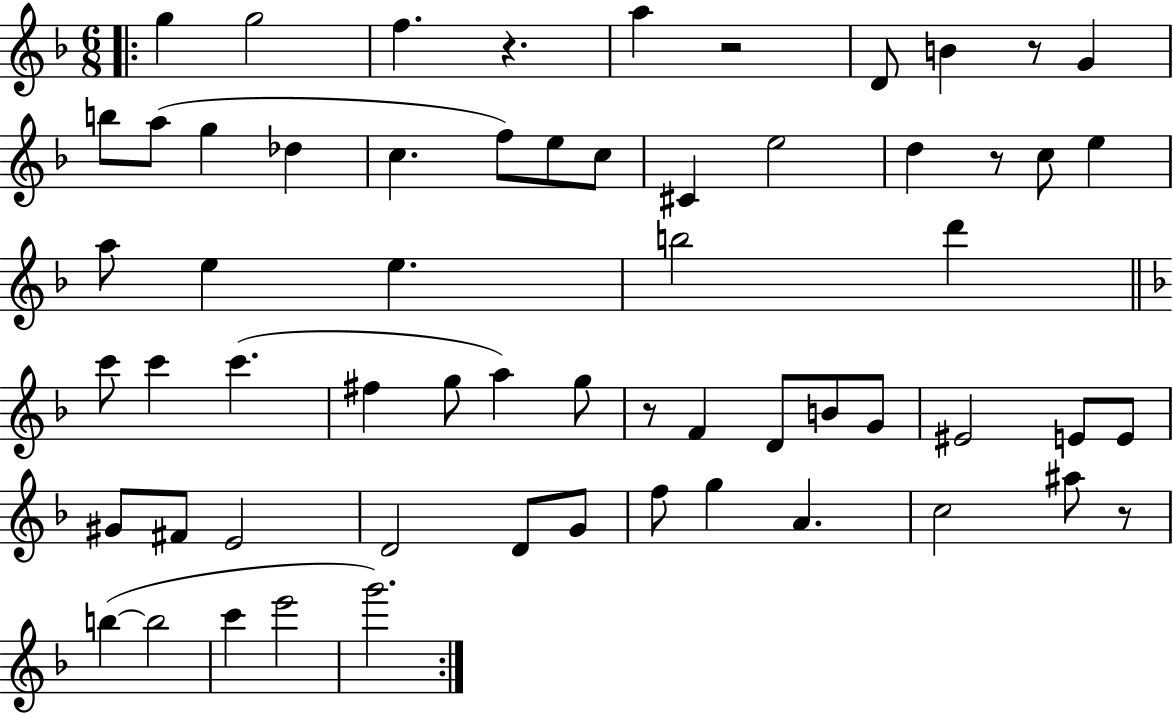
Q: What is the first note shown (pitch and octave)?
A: G5